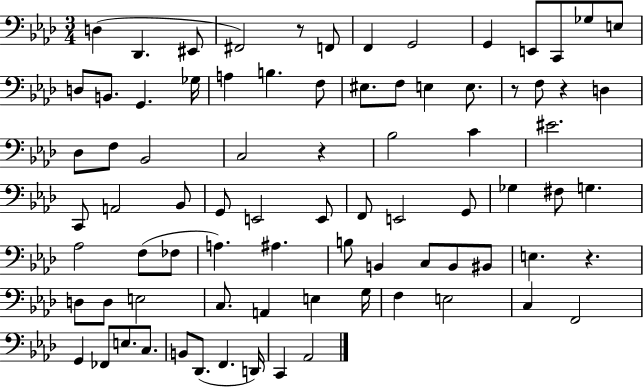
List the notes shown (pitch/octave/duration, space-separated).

D3/q Db2/q. E#2/e F#2/h R/e F2/e F2/q G2/h G2/q E2/e C2/e Gb3/e E3/e D3/e B2/e. G2/q. Gb3/s A3/q B3/q. F3/e E#3/e. F3/e E3/q E3/e. R/e F3/e R/q D3/q Db3/e F3/e Bb2/h C3/h R/q Bb3/h C4/q E#4/h. C2/e A2/h Bb2/e G2/e E2/h E2/e F2/e E2/h G2/e Gb3/q F#3/e G3/q. Ab3/h F3/e Fb3/e A3/q. A#3/q. B3/e B2/q C3/e B2/e B#2/e E3/q. R/q. D3/e D3/e E3/h C3/e. A2/q E3/q G3/s F3/q E3/h C3/q F2/h G2/q Fb2/e E3/e. C3/e. B2/e Db2/e. F2/q. D2/s C2/q Ab2/h